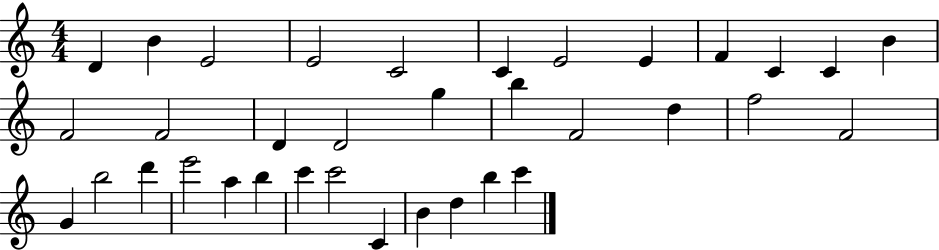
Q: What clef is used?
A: treble